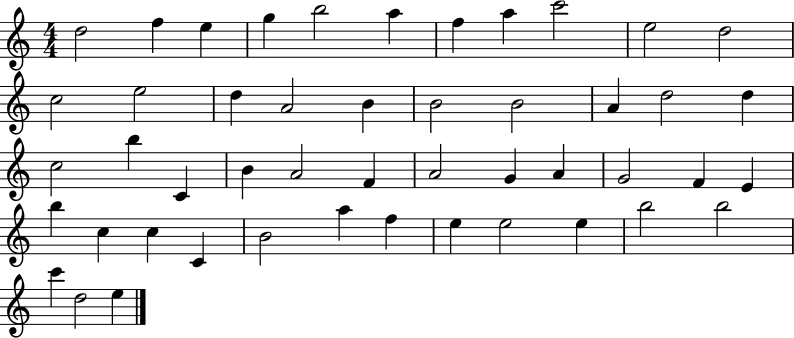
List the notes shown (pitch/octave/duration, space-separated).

D5/h F5/q E5/q G5/q B5/h A5/q F5/q A5/q C6/h E5/h D5/h C5/h E5/h D5/q A4/h B4/q B4/h B4/h A4/q D5/h D5/q C5/h B5/q C4/q B4/q A4/h F4/q A4/h G4/q A4/q G4/h F4/q E4/q B5/q C5/q C5/q C4/q B4/h A5/q F5/q E5/q E5/h E5/q B5/h B5/h C6/q D5/h E5/q